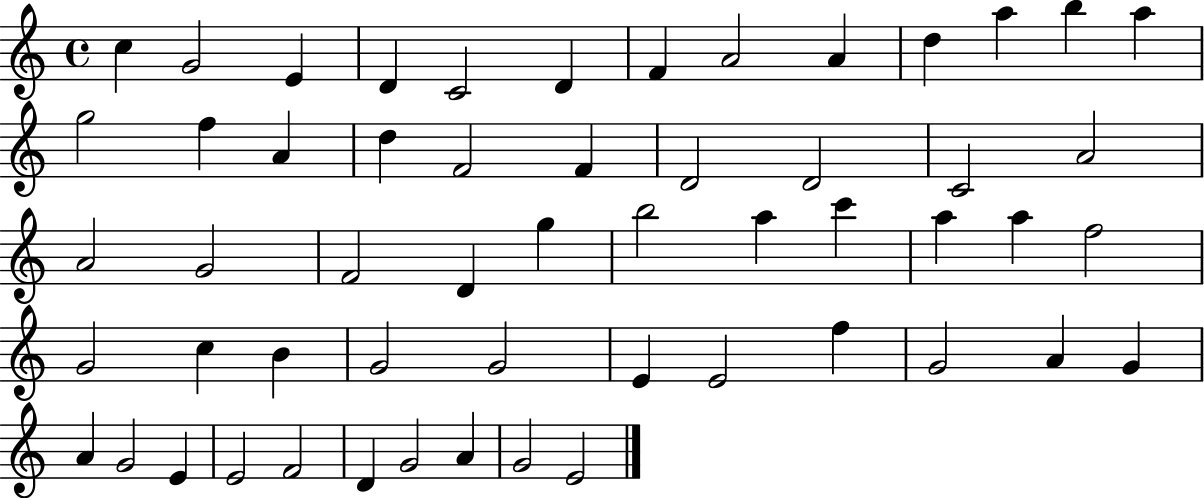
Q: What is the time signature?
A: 4/4